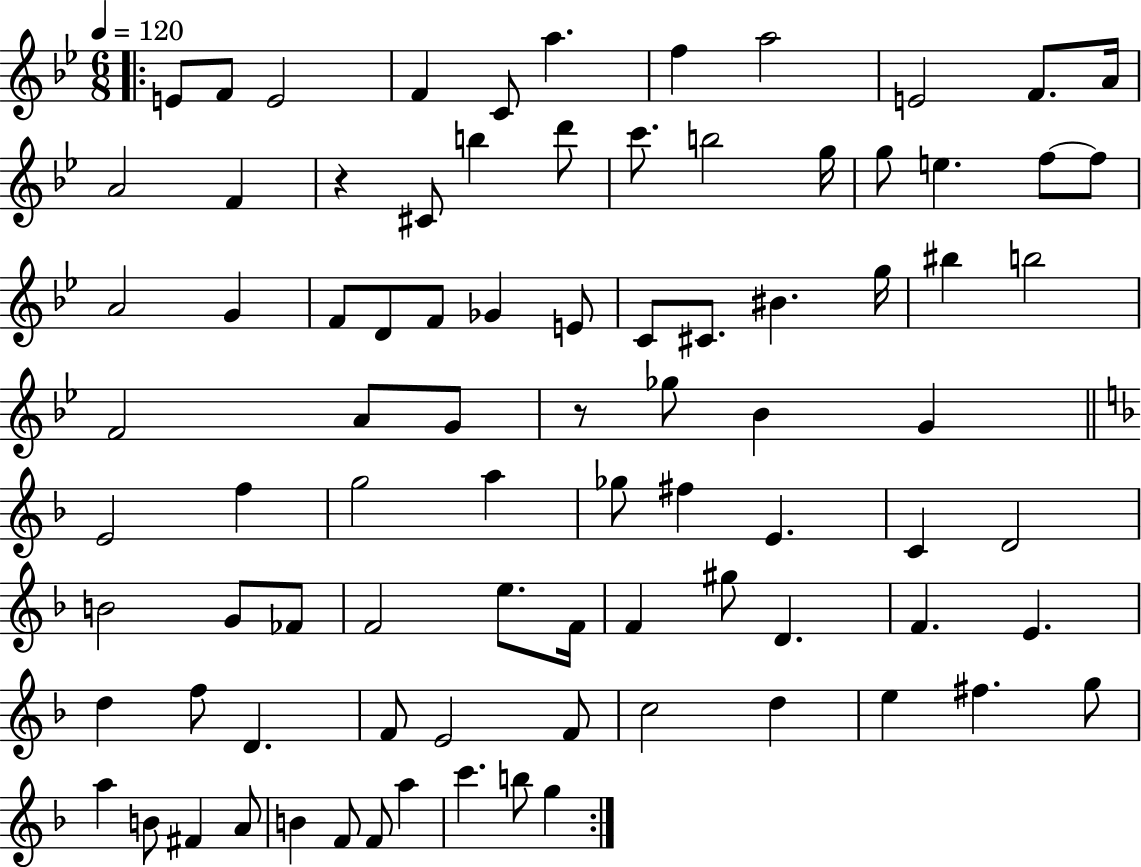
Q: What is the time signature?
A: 6/8